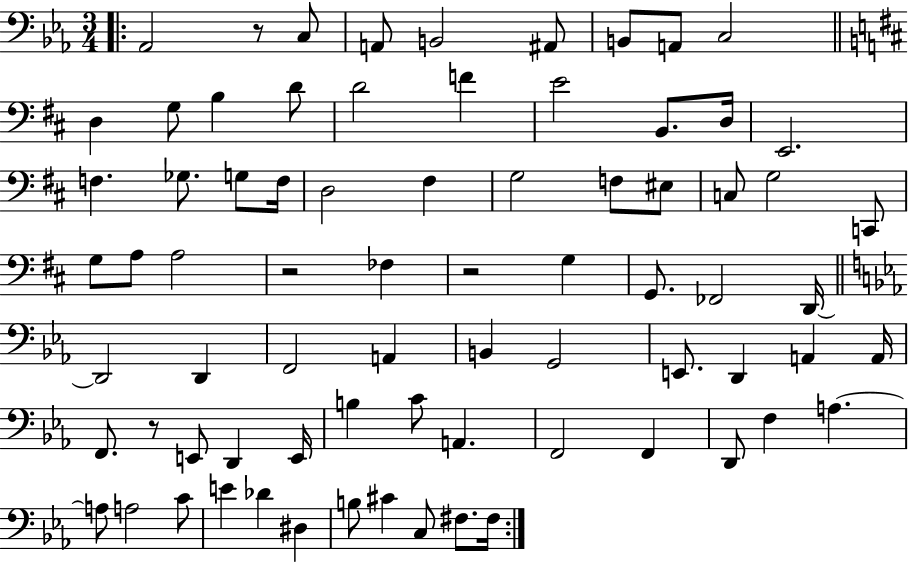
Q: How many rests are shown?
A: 4